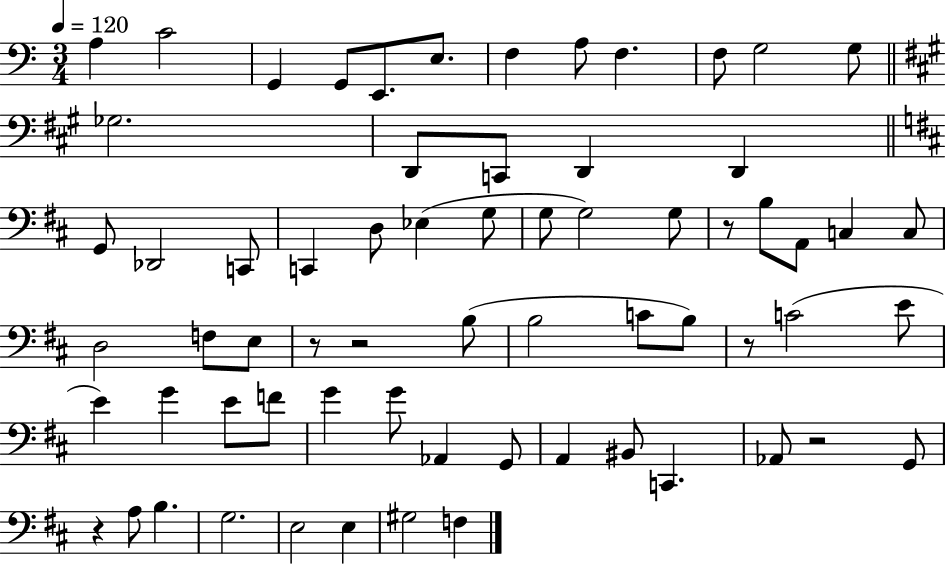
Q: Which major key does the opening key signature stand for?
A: C major